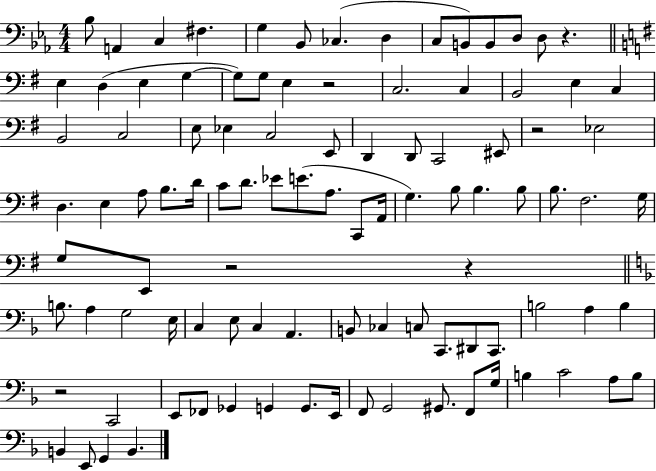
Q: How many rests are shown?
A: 6